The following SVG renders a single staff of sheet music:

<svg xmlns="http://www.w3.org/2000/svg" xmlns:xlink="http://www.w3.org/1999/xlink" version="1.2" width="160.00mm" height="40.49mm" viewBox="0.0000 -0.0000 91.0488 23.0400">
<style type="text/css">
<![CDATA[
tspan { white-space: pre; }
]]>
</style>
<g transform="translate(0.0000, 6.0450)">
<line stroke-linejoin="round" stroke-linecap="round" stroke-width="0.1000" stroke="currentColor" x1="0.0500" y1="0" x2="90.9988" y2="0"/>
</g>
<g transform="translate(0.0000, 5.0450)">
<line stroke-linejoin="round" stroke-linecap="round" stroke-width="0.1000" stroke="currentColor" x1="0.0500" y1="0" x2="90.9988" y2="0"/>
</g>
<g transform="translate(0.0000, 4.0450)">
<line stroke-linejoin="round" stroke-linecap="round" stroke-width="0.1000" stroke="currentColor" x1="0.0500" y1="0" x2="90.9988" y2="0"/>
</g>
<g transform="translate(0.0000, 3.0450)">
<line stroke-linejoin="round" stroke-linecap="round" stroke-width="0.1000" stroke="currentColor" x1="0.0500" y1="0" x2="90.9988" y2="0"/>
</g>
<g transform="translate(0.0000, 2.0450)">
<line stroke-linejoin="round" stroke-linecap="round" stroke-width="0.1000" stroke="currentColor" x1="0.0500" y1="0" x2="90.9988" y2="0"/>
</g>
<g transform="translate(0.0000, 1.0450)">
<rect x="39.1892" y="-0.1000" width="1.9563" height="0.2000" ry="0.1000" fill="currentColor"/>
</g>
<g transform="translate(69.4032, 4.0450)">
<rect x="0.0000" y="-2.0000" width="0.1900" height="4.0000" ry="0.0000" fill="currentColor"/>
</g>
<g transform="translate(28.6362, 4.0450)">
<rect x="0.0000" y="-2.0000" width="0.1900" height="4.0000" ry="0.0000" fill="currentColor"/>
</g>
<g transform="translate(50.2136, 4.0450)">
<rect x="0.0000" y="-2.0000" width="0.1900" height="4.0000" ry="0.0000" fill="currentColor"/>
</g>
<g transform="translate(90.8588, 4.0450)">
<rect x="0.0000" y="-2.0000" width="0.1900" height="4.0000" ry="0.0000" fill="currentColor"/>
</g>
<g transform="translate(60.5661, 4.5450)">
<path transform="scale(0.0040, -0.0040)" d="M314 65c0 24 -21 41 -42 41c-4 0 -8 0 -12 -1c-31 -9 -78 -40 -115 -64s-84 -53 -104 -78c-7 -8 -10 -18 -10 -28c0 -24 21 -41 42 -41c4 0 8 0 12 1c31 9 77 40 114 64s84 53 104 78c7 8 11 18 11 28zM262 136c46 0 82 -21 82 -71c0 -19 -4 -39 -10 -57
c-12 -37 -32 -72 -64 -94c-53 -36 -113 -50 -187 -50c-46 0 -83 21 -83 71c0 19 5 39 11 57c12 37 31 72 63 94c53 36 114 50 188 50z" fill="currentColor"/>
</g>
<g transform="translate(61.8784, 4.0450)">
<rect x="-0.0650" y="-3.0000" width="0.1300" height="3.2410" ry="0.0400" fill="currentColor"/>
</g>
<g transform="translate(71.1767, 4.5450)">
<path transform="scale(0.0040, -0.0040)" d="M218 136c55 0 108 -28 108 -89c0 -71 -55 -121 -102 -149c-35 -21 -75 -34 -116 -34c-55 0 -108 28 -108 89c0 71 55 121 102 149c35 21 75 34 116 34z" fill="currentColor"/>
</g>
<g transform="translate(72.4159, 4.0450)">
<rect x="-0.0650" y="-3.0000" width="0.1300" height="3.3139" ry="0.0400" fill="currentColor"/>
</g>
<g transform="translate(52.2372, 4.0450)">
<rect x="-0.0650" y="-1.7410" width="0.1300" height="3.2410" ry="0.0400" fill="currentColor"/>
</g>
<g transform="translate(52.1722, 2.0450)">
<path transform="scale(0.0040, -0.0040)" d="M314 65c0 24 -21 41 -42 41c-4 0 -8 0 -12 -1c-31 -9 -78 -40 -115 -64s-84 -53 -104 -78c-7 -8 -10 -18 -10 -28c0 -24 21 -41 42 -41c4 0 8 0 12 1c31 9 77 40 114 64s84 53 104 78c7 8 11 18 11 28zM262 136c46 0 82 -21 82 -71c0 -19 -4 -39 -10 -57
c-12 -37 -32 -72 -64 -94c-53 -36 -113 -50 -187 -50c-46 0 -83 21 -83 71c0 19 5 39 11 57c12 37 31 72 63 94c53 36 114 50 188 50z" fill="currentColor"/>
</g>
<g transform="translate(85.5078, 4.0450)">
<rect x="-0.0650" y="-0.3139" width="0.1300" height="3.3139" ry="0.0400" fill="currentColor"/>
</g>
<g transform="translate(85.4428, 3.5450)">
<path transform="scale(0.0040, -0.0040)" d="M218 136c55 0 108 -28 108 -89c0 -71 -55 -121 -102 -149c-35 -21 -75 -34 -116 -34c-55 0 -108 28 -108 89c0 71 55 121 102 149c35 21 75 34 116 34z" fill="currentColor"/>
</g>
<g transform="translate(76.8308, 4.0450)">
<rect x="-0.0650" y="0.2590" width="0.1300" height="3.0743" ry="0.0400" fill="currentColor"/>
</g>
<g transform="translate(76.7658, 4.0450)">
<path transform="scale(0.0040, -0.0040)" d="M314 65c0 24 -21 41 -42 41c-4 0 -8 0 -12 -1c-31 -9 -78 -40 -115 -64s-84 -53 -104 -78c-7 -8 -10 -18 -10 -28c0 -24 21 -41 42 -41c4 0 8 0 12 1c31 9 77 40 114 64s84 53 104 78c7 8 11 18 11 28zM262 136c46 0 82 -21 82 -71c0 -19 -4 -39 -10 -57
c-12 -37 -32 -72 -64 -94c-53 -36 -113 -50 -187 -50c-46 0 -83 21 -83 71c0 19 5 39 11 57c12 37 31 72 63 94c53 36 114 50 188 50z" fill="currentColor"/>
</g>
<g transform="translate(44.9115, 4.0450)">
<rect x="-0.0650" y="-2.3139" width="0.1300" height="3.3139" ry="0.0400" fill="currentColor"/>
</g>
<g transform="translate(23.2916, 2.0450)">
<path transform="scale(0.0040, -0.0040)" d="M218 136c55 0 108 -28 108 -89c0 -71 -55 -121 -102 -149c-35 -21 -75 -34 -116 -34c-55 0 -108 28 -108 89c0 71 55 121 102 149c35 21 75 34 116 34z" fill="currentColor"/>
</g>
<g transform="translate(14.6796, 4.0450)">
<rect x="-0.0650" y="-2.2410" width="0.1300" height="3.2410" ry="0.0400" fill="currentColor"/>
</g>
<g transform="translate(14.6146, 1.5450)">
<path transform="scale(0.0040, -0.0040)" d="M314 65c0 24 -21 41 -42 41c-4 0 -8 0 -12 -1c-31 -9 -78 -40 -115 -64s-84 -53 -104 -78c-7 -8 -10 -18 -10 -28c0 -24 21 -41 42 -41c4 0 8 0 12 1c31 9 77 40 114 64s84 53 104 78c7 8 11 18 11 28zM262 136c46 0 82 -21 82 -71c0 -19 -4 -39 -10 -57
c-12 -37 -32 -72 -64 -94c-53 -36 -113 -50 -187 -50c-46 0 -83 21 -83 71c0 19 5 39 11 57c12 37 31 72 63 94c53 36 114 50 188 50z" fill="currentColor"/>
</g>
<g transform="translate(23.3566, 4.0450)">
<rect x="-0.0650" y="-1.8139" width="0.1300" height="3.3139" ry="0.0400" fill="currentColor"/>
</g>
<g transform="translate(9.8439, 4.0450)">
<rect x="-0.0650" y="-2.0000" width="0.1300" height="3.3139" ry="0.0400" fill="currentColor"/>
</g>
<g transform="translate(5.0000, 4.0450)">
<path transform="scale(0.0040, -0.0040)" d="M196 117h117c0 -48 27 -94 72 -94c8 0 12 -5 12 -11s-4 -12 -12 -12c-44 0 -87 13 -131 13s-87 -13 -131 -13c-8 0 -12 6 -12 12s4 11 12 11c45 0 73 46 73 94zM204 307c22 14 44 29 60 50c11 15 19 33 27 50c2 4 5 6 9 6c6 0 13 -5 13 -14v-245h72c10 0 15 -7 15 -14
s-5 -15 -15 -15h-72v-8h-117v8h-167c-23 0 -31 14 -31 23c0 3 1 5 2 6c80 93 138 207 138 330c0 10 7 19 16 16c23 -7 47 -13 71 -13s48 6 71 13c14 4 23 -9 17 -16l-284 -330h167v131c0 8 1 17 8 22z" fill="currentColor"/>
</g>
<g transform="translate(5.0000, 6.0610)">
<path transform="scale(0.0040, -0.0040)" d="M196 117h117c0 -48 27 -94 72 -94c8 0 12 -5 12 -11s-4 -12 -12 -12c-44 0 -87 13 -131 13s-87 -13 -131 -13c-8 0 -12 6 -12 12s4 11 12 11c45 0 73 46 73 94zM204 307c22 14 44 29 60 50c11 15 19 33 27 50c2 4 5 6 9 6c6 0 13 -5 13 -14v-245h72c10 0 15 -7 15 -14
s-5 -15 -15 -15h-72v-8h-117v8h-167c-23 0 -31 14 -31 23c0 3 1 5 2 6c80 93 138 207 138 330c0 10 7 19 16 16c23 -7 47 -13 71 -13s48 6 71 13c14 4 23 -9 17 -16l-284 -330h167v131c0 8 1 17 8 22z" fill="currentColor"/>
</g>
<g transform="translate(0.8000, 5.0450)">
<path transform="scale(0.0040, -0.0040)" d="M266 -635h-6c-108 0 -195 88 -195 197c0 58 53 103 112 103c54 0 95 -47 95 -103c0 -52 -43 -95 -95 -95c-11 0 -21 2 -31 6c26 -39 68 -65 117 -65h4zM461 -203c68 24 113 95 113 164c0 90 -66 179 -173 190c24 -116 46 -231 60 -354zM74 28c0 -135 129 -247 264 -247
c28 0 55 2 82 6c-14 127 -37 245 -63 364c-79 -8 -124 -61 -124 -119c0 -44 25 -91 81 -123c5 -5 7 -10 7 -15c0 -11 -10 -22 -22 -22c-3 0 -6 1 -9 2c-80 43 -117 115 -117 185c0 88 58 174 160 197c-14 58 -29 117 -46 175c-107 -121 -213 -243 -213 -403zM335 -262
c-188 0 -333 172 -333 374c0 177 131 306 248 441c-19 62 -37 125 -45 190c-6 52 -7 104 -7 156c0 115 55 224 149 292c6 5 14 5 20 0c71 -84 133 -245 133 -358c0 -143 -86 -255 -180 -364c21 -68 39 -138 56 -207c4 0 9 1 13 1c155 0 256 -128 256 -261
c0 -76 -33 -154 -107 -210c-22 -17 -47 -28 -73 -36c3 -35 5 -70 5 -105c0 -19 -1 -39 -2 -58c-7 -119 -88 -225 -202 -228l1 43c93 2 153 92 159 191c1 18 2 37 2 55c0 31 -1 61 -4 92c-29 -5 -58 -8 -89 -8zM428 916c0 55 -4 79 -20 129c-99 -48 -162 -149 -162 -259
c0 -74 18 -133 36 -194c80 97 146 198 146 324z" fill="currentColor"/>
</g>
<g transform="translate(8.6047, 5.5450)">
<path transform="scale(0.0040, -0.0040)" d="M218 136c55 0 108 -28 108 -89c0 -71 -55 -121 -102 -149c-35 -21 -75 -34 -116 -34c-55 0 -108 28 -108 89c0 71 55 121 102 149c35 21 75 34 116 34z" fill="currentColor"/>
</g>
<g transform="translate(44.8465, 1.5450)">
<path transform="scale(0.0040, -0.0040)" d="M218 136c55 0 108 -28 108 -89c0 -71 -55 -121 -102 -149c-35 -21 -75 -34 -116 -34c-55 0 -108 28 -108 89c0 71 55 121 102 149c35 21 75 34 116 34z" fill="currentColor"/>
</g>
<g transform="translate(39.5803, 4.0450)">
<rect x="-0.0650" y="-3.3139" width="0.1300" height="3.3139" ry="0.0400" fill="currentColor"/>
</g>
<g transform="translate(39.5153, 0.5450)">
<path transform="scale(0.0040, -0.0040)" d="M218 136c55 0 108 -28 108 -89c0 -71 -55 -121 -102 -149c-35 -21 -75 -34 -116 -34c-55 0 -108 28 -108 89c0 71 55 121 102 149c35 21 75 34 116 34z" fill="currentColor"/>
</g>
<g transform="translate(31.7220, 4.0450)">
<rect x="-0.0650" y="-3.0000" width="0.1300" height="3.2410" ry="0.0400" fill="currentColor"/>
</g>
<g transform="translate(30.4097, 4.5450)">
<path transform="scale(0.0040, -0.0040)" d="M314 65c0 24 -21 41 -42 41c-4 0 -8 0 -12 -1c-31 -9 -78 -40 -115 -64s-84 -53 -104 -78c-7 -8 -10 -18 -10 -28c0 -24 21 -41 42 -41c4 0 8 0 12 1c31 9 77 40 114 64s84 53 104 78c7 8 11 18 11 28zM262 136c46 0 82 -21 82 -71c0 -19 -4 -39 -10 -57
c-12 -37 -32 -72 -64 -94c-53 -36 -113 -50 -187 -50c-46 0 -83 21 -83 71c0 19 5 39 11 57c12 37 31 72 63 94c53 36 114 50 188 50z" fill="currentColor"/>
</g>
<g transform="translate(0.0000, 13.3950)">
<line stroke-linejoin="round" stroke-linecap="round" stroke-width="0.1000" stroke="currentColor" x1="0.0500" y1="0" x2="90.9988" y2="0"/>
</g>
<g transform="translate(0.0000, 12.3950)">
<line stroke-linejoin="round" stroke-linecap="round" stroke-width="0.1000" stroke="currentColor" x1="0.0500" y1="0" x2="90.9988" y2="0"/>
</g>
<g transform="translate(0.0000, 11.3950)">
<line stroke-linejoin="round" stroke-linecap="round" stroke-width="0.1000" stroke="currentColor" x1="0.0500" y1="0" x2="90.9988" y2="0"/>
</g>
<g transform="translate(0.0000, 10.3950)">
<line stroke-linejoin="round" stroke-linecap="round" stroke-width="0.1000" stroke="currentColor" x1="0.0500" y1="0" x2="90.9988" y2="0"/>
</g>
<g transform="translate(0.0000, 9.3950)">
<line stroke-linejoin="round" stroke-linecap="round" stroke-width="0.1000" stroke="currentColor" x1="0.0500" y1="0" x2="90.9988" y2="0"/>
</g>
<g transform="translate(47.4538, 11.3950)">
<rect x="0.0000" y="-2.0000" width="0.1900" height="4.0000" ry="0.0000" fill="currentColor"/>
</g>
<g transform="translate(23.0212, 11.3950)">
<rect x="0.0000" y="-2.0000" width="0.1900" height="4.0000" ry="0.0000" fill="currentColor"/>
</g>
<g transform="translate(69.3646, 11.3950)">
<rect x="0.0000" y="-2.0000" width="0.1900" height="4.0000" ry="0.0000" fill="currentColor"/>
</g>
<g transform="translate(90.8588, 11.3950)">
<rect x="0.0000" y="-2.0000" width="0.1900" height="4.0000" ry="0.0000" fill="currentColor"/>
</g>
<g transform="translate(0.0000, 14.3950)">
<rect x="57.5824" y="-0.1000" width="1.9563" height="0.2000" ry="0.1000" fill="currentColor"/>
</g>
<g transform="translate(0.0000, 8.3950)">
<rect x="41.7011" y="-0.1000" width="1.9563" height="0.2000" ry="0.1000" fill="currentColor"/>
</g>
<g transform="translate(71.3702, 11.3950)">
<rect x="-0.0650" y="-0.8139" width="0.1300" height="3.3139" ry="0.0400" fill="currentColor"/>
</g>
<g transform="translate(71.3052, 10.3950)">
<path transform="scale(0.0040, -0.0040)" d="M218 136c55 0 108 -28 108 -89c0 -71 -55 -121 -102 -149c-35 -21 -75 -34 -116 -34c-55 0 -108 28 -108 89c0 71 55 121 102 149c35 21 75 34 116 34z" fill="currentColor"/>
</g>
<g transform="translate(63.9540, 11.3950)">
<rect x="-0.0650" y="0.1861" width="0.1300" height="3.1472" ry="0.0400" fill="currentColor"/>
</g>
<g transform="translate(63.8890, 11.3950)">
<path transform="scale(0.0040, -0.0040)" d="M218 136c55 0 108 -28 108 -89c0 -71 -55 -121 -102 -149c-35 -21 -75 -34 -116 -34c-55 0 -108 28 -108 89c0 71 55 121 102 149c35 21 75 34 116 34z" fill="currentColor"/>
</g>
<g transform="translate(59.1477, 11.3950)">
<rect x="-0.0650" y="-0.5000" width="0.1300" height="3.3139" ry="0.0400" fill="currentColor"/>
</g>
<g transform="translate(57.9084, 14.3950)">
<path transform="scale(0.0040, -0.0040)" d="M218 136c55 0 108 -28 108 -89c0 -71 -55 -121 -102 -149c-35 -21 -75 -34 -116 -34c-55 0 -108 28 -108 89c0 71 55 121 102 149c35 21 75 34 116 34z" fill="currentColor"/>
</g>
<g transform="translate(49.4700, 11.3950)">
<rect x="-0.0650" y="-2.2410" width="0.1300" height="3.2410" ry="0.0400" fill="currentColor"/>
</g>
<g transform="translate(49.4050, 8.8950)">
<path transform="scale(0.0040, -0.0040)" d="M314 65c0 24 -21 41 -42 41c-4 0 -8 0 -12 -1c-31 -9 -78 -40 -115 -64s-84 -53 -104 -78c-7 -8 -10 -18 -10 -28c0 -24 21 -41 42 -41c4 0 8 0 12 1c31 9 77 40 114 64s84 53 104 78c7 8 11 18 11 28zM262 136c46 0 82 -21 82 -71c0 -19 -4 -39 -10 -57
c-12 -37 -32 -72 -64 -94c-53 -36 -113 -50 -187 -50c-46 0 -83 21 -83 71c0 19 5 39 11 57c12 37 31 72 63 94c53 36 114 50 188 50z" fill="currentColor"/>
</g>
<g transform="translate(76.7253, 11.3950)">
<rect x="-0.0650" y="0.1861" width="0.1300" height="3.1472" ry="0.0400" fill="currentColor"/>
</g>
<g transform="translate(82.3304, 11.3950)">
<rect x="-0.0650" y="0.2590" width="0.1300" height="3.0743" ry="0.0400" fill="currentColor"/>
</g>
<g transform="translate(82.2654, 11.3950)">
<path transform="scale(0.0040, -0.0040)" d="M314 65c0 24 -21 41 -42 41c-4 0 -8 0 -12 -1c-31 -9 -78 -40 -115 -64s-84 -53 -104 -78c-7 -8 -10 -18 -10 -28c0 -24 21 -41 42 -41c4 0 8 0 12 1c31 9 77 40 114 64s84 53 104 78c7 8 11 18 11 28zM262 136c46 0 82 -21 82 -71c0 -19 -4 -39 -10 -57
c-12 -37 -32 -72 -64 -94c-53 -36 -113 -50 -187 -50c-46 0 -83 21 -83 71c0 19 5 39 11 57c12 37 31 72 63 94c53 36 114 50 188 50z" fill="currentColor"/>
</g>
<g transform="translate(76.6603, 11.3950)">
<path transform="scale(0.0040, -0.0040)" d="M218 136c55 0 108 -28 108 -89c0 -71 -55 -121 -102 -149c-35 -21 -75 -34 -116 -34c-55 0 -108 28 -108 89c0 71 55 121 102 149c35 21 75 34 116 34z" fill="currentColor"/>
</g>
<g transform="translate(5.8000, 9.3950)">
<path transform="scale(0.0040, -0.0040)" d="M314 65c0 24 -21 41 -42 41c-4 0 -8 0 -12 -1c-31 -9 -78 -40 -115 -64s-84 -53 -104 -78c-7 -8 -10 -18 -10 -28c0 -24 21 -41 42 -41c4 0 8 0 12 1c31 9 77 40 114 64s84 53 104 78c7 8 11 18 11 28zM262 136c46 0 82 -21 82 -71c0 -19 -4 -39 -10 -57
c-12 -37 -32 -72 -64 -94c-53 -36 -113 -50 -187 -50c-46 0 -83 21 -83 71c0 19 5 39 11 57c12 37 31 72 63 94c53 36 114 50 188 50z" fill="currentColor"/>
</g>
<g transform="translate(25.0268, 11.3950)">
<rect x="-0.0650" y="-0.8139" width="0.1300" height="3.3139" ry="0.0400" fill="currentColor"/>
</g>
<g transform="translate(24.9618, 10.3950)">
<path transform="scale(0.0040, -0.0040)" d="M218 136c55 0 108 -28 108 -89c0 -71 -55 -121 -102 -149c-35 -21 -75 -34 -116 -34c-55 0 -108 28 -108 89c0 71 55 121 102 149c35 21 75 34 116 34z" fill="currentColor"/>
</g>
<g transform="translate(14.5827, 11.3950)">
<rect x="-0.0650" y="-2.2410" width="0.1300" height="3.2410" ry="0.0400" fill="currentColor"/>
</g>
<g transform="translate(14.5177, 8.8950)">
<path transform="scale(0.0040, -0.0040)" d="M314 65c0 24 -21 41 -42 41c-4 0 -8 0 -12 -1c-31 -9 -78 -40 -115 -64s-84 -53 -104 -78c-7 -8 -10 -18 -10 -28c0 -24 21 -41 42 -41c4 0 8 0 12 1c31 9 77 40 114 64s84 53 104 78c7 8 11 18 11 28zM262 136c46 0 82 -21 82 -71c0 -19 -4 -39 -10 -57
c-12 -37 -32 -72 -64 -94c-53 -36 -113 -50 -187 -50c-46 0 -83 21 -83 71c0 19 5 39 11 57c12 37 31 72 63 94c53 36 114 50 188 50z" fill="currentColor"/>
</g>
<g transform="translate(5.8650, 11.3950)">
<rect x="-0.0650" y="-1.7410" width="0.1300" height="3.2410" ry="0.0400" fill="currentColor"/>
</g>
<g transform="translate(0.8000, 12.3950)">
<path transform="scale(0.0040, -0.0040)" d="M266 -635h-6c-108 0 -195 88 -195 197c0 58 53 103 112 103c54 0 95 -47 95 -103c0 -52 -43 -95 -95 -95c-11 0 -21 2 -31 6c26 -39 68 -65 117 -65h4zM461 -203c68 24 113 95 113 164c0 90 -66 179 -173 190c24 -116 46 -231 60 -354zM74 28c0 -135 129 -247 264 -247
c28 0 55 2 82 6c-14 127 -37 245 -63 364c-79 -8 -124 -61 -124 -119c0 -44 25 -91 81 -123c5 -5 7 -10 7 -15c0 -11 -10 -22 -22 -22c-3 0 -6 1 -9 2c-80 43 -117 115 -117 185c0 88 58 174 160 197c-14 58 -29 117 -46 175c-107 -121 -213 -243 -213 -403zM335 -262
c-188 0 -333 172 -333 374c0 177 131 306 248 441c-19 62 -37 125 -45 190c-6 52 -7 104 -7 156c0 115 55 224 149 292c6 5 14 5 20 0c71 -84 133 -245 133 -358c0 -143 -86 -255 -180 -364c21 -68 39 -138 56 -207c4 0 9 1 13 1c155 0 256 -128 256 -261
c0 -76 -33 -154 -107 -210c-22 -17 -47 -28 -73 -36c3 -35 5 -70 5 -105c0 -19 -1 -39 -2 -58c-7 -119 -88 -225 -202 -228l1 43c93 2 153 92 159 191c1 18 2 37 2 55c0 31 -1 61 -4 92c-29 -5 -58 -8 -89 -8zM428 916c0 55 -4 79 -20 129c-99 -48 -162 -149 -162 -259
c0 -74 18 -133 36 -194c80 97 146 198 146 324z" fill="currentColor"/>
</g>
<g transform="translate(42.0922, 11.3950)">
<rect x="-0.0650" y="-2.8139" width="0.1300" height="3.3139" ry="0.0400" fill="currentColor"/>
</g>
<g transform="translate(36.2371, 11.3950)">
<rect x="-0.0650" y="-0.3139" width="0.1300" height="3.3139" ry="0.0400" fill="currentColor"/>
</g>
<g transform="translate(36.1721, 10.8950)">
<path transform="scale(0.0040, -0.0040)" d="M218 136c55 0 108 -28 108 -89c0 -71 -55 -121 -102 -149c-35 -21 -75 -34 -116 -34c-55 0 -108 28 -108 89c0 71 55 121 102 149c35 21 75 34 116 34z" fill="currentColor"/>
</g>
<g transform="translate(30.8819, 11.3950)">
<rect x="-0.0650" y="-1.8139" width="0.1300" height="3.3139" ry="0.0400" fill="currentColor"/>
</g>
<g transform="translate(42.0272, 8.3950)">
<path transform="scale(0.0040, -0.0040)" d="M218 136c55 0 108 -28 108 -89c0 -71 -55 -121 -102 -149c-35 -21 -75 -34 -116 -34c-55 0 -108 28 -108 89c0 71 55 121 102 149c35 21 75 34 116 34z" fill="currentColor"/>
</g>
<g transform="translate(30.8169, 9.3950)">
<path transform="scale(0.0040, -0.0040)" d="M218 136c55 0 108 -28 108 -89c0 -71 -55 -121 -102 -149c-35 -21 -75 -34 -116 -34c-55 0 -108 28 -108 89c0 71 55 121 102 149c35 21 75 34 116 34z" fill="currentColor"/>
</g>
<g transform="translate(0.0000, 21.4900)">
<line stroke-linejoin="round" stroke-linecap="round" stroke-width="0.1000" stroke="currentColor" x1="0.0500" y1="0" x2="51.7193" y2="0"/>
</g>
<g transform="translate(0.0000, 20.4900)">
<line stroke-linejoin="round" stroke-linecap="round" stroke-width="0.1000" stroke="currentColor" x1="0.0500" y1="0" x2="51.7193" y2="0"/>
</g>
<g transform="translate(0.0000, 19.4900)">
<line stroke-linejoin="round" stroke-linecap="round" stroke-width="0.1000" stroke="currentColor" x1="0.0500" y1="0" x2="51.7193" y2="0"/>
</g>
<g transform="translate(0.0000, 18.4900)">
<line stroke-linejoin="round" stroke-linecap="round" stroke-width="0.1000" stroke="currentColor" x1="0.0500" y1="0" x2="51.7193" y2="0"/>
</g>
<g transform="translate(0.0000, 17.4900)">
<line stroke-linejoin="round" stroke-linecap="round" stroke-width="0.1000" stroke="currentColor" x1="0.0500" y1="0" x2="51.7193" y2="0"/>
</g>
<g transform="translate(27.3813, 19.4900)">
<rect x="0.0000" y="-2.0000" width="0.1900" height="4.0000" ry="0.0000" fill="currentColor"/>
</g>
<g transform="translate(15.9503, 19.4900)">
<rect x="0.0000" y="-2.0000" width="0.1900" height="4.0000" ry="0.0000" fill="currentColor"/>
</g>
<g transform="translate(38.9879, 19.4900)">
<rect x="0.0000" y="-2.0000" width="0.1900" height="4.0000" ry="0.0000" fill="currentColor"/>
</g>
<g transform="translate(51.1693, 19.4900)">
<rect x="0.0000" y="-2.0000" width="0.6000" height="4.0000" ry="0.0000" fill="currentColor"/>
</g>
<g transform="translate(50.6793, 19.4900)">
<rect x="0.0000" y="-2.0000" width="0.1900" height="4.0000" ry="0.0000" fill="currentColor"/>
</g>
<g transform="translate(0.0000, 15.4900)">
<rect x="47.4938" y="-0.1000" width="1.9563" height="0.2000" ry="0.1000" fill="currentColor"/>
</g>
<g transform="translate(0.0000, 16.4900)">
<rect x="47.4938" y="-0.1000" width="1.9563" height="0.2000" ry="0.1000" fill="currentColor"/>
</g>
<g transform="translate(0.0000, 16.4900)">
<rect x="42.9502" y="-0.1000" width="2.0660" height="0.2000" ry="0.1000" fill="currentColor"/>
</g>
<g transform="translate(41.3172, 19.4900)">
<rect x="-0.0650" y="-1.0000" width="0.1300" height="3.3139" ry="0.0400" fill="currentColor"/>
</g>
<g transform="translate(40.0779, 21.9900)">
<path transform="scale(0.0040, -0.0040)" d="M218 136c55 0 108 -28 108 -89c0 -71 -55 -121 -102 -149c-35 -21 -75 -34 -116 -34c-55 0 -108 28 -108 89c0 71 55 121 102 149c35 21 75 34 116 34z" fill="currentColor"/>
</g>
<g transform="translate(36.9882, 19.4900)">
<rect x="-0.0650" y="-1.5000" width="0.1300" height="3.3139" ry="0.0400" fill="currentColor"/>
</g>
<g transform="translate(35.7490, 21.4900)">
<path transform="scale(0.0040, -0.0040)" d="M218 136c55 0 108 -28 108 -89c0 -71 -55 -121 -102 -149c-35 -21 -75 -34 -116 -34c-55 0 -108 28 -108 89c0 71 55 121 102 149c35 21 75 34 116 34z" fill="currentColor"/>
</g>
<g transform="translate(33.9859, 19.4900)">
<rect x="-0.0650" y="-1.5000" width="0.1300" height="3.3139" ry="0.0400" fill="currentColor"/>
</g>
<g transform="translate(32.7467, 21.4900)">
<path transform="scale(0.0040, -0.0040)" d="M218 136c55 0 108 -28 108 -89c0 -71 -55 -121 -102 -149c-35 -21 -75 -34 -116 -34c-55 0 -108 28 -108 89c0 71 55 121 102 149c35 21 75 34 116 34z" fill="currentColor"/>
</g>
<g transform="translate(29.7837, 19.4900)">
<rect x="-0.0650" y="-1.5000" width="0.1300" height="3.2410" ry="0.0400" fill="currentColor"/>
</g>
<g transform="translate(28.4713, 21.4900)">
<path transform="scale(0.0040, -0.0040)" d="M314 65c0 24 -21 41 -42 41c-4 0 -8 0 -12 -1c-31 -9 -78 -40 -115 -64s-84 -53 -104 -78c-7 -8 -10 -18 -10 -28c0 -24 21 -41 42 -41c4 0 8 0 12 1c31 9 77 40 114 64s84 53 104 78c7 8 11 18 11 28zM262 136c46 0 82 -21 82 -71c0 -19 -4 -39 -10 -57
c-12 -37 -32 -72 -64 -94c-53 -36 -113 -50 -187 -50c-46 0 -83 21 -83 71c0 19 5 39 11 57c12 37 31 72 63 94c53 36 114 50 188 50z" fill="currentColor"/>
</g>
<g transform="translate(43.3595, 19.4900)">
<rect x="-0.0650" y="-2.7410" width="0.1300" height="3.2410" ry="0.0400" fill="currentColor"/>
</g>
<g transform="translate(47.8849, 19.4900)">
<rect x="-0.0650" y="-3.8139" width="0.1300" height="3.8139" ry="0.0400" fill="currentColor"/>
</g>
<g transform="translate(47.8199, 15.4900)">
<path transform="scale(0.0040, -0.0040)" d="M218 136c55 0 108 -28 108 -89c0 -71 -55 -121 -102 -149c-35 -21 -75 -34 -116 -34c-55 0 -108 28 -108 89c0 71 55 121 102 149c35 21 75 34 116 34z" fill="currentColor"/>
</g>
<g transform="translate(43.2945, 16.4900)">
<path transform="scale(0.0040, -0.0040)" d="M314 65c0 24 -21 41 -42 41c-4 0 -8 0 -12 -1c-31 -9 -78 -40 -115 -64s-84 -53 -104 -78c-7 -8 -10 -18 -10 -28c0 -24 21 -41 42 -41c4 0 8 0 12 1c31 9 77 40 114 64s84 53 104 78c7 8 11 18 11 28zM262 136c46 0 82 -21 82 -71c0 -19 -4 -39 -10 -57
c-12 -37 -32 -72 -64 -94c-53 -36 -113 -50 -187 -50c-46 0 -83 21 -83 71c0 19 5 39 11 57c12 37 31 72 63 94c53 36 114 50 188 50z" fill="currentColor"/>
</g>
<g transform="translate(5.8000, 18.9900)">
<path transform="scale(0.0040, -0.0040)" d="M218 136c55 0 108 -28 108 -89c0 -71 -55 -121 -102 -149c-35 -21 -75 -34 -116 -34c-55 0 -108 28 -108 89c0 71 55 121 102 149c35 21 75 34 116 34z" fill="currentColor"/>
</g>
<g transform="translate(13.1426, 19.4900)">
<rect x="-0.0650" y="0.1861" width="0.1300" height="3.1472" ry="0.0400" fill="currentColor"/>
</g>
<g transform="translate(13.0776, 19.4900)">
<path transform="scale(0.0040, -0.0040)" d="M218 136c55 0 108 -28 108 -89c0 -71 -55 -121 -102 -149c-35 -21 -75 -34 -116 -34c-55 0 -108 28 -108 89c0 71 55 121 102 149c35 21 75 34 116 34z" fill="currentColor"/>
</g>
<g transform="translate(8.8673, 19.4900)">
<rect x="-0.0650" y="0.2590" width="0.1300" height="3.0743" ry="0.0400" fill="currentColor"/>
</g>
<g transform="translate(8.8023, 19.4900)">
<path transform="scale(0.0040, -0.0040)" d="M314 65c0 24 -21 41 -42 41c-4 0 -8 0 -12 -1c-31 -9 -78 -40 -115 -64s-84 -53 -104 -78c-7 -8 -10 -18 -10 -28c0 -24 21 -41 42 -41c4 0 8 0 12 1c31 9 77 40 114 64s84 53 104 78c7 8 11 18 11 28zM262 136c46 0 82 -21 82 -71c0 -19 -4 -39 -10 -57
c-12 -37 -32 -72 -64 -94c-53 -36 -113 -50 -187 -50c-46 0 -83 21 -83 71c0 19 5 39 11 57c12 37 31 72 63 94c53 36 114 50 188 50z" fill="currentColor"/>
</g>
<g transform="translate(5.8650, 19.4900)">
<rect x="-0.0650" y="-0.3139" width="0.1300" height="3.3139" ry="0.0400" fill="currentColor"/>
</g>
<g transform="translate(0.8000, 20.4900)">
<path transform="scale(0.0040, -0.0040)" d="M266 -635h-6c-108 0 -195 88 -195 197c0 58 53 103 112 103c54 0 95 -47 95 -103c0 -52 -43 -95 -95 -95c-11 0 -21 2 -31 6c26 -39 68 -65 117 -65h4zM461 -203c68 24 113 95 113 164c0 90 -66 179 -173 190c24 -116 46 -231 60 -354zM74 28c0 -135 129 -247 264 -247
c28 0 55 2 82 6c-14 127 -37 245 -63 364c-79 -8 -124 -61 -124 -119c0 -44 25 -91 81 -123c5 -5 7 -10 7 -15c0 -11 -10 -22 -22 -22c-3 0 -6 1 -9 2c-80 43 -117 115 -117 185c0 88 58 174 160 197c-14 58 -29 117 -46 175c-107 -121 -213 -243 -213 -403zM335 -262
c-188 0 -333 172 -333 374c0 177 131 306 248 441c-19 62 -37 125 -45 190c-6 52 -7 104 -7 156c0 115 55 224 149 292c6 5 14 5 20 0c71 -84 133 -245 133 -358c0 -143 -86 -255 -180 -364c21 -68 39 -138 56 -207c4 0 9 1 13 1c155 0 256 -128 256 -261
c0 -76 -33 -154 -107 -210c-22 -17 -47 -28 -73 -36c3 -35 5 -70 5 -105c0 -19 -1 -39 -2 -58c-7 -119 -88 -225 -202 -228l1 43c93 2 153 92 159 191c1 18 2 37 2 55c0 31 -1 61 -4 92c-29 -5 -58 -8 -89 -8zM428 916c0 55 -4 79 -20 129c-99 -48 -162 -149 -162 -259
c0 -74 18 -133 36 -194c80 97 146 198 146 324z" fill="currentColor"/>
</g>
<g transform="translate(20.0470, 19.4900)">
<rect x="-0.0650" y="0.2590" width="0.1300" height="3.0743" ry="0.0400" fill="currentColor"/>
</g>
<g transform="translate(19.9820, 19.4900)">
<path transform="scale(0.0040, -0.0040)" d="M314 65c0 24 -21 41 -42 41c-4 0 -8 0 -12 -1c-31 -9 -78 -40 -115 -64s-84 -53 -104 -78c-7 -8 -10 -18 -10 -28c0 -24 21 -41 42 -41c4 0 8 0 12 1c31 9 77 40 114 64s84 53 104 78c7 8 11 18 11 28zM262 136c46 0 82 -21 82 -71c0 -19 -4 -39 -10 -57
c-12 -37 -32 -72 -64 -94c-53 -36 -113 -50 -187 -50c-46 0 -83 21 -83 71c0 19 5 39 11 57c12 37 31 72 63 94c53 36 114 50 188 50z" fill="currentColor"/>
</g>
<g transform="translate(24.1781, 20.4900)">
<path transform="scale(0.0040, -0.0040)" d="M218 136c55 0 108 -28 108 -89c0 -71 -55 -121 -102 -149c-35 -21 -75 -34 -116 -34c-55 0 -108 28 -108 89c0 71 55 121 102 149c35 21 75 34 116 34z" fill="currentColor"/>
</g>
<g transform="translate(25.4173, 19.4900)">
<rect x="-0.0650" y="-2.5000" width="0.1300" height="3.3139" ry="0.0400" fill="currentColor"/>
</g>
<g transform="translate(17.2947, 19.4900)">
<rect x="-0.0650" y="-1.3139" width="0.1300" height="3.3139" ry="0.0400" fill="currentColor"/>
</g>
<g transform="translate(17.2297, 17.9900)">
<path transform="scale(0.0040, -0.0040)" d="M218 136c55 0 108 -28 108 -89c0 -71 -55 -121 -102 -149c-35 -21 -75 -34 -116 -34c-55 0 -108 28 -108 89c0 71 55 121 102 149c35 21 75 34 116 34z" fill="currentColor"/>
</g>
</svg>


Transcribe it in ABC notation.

X:1
T:
M:4/4
L:1/8
K:C
F2 g4 f2 | A4 b2 g2 | f4 A4 | A2 B4 c2 |
f4 g4 | d2 f2 c2 a2 | g4 C2 B2 | d2 B2 B4 |
c2 B4 B2 | e2 B4 G2 | E4 E2 E2 | D2 a4 c'2 |]